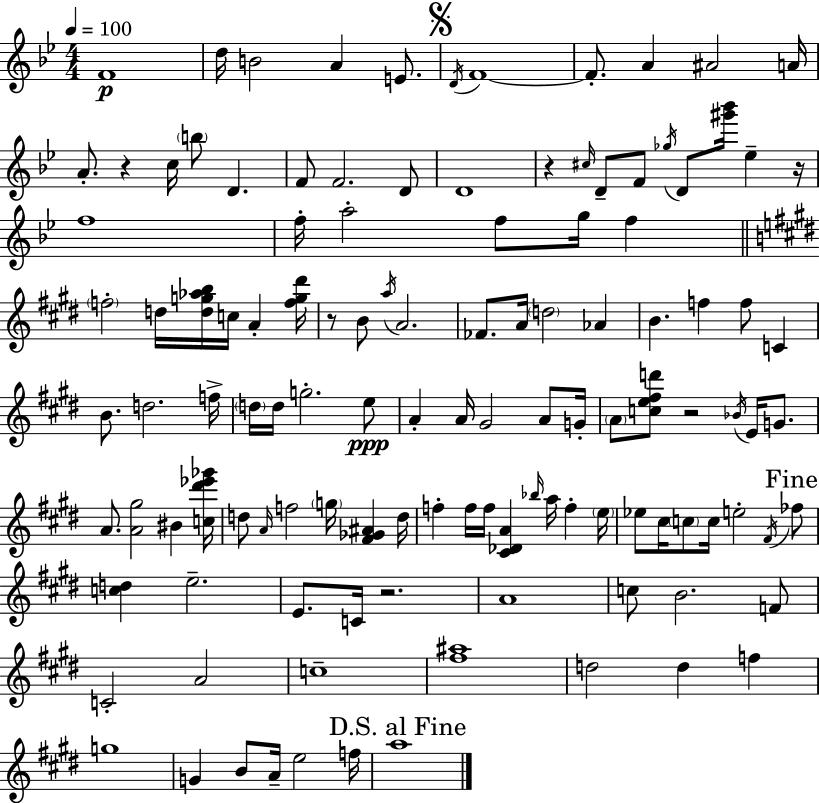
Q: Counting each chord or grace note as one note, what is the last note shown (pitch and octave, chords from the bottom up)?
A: A5